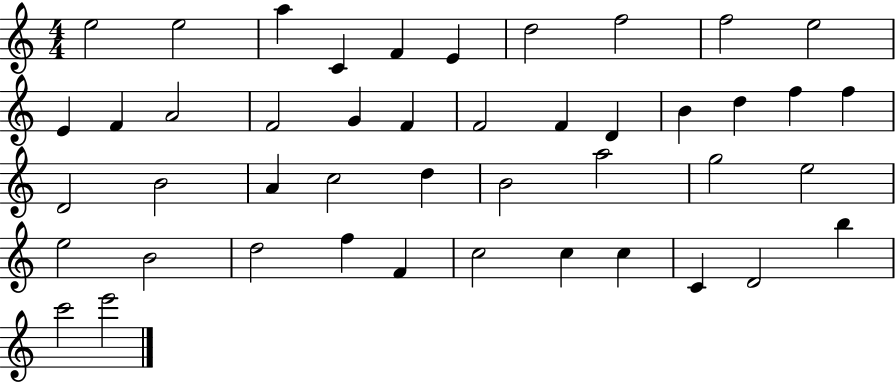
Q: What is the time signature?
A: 4/4